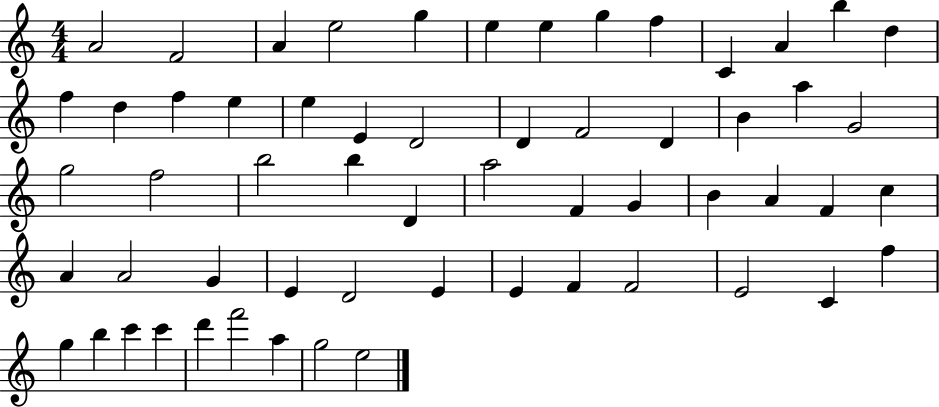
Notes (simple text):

A4/h F4/h A4/q E5/h G5/q E5/q E5/q G5/q F5/q C4/q A4/q B5/q D5/q F5/q D5/q F5/q E5/q E5/q E4/q D4/h D4/q F4/h D4/q B4/q A5/q G4/h G5/h F5/h B5/h B5/q D4/q A5/h F4/q G4/q B4/q A4/q F4/q C5/q A4/q A4/h G4/q E4/q D4/h E4/q E4/q F4/q F4/h E4/h C4/q F5/q G5/q B5/q C6/q C6/q D6/q F6/h A5/q G5/h E5/h